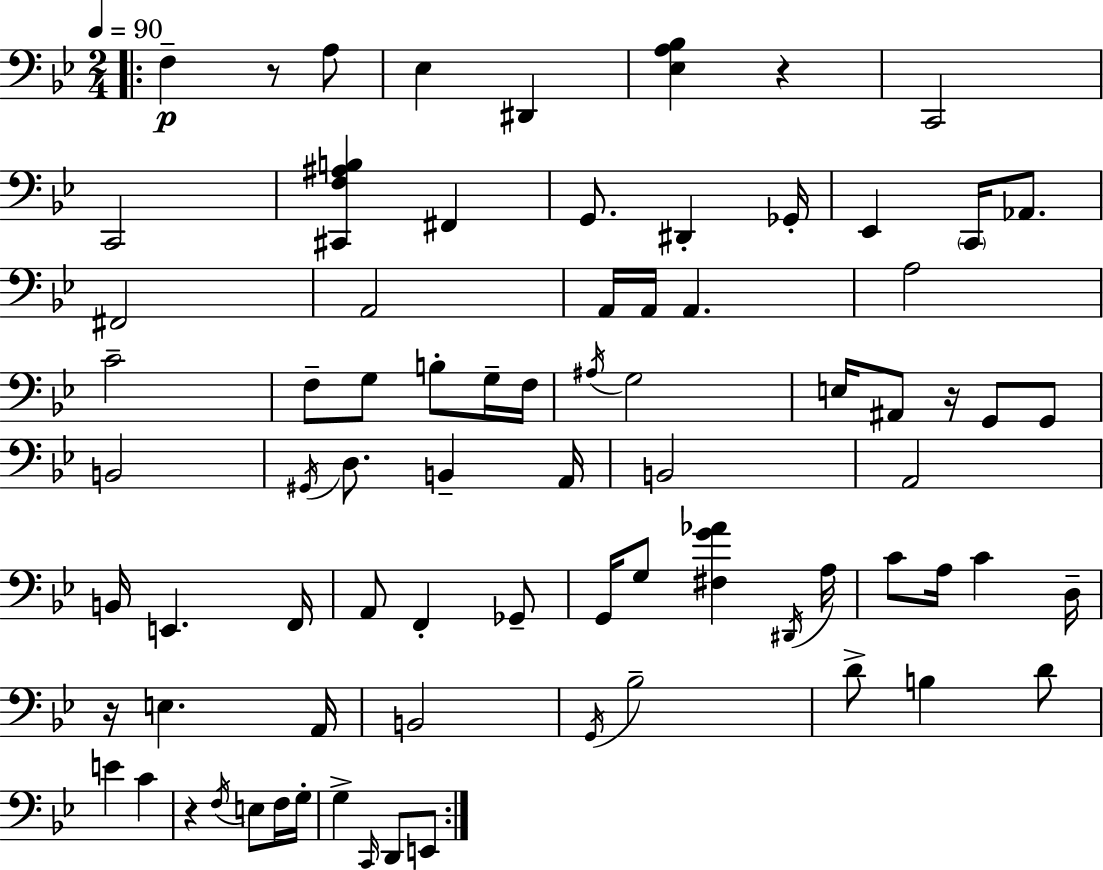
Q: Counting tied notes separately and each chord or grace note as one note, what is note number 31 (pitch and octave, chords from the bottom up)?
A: A#2